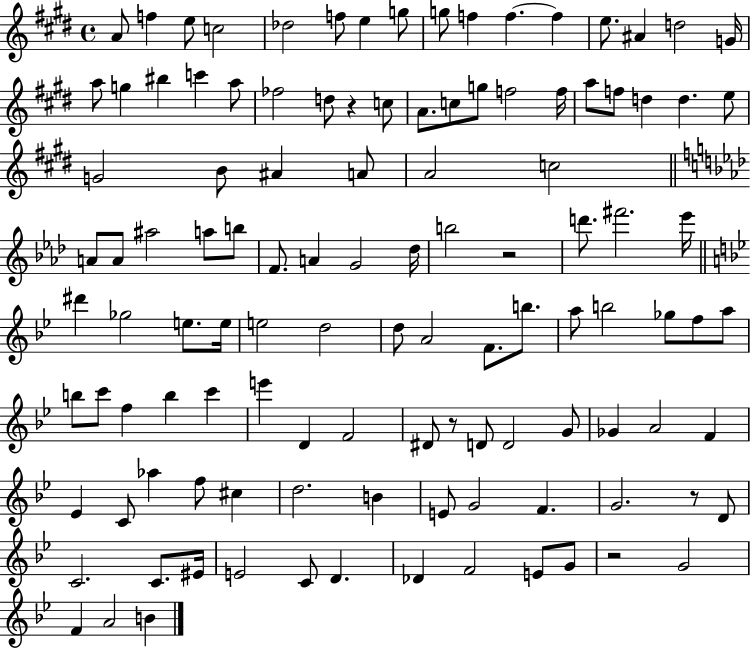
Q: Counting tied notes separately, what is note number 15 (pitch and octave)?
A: D5